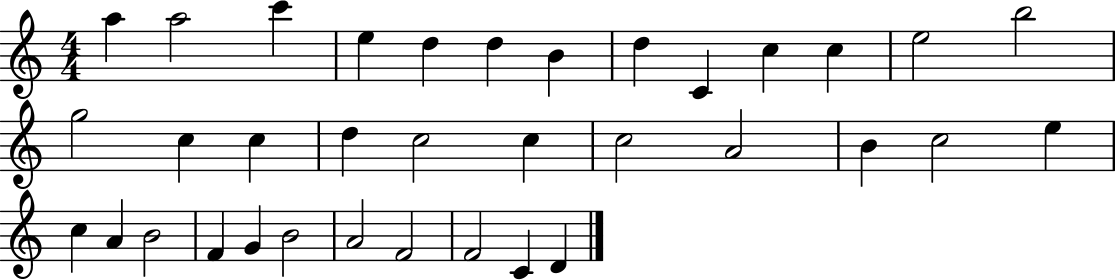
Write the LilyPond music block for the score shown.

{
  \clef treble
  \numericTimeSignature
  \time 4/4
  \key c \major
  a''4 a''2 c'''4 | e''4 d''4 d''4 b'4 | d''4 c'4 c''4 c''4 | e''2 b''2 | \break g''2 c''4 c''4 | d''4 c''2 c''4 | c''2 a'2 | b'4 c''2 e''4 | \break c''4 a'4 b'2 | f'4 g'4 b'2 | a'2 f'2 | f'2 c'4 d'4 | \break \bar "|."
}